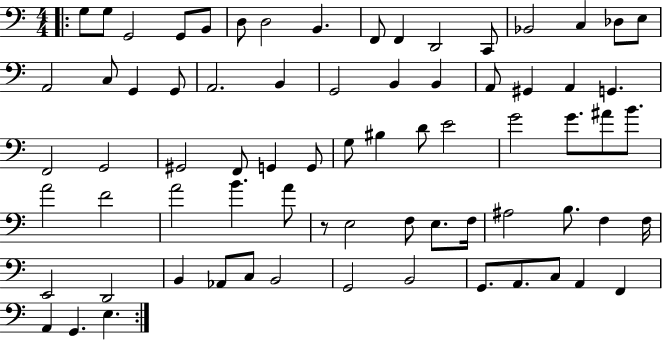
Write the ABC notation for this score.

X:1
T:
M:4/4
L:1/8
K:C clef=bass
|: G, G, G,,4 G,, B,, | D, D,4 B,,3 | F,, F,,2 D,,4 C,, | _B,,4 C,2 _D, E, |
A,,4 C, G,,2 G,, | A,,6 B,,2 | G,,4 B,,2 B,,2 | A,, ^G,,2 A,,2 =G,,3 |
F,,4 G,,4 | ^G,,4 F,, =G,,2 =G,, | G, ^B,2 D E4 | G4 G3/2 ^A B3/2 |
A4 F4 | A4 B3 A | z E,4 F, E,3/2 F,/2 | ^A,4 B,3/2 F,2 F,/2 |
E,,4 D,,4 | B,,2 _A,, C, B,,4 | G,,4 B,,4 | G,,3/2 A,,3/2 C, A,,2 F,,2 |
A,,2 G,,3 E,3 :|